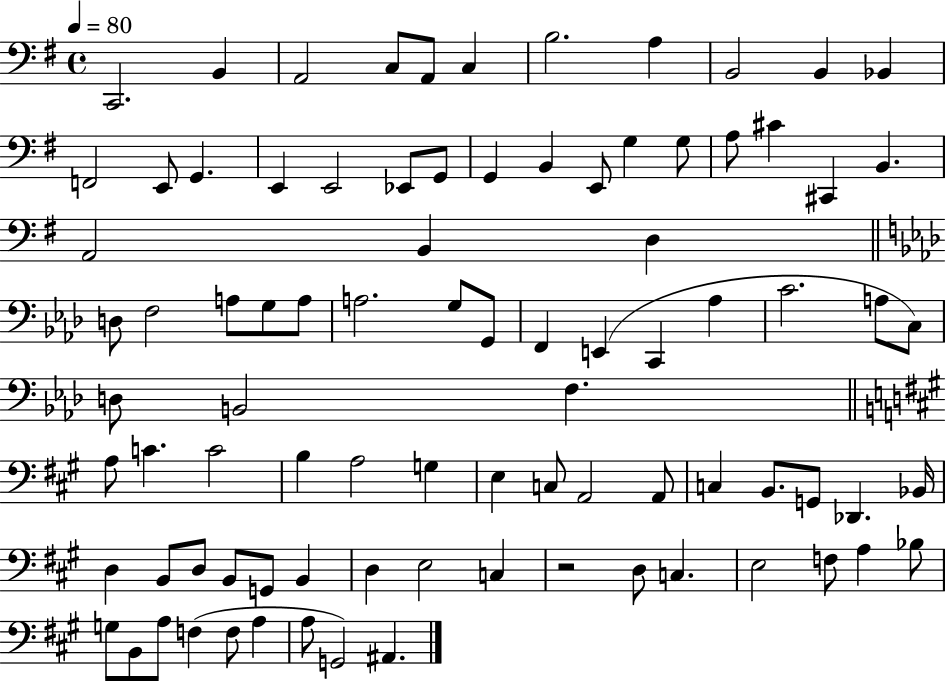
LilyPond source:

{
  \clef bass
  \time 4/4
  \defaultTimeSignature
  \key g \major
  \tempo 4 = 80
  c,2. b,4 | a,2 c8 a,8 c4 | b2. a4 | b,2 b,4 bes,4 | \break f,2 e,8 g,4. | e,4 e,2 ees,8 g,8 | g,4 b,4 e,8 g4 g8 | a8 cis'4 cis,4 b,4. | \break a,2 b,4 d4 | \bar "||" \break \key aes \major d8 f2 a8 g8 a8 | a2. g8 g,8 | f,4 e,4( c,4 aes4 | c'2. a8 c8) | \break d8 b,2 f4. | \bar "||" \break \key a \major a8 c'4. c'2 | b4 a2 g4 | e4 c8 a,2 a,8 | c4 b,8. g,8 des,4. bes,16 | \break d4 b,8 d8 b,8 g,8 b,4 | d4 e2 c4 | r2 d8 c4. | e2 f8 a4 bes8 | \break g8 b,8 a8 f4( f8 a4 | a8 g,2) ais,4. | \bar "|."
}